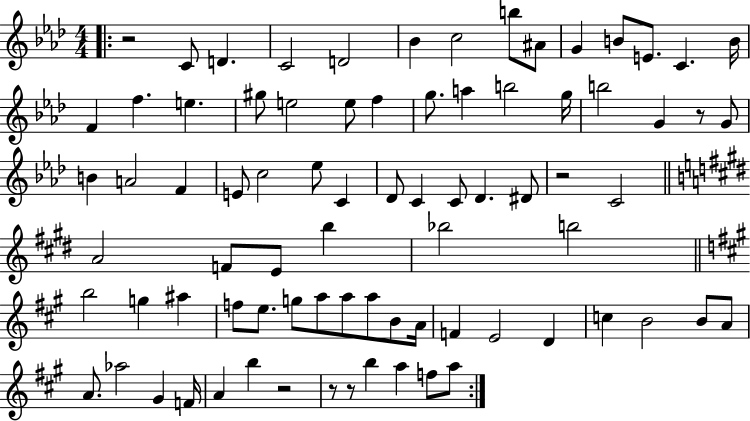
{
  \clef treble
  \numericTimeSignature
  \time 4/4
  \key aes \major
  \repeat volta 2 { \bar ".|:" r2 c'8 d'4. | c'2 d'2 | bes'4 c''2 b''8 ais'8 | g'4 b'8 e'8. c'4. b'16 | \break f'4 f''4. e''4. | gis''8 e''2 e''8 f''4 | g''8. a''4 b''2 g''16 | b''2 g'4 r8 g'8 | \break b'4 a'2 f'4 | e'8 c''2 ees''8 c'4 | des'8 c'4 c'8 des'4. dis'8 | r2 c'2 | \break \bar "||" \break \key e \major a'2 f'8 e'8 b''4 | bes''2 b''2 | \bar "||" \break \key a \major b''2 g''4 ais''4 | f''8 e''8. g''8 a''8 a''8 a''8 b'8 a'16 | f'4 e'2 d'4 | c''4 b'2 b'8 a'8 | \break a'8. aes''2 gis'4 f'16 | a'4 b''4 r2 | r8 r8 b''4 a''4 f''8 a''8 | }
}